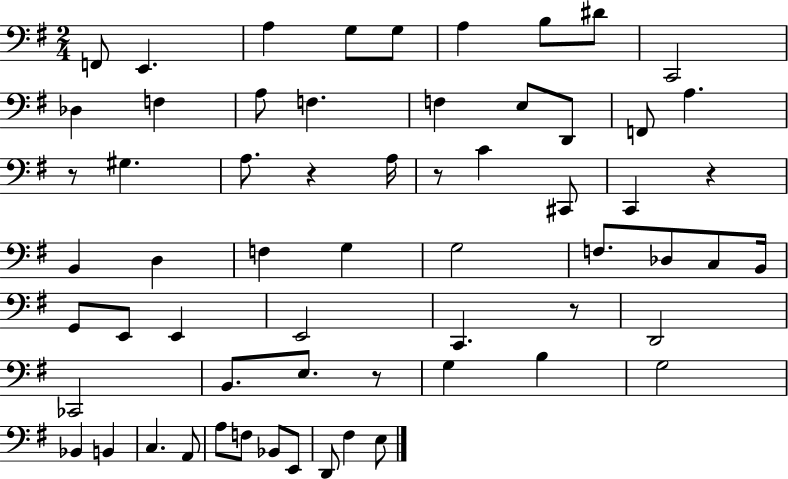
X:1
T:
M:2/4
L:1/8
K:G clef=bass
=F,, E,,3 | A,2 G, G, | A,2 B, ^D | C,,4 |
_D,2 =F,2 | A, =F,3 | =F,2 E, D,, | =F,, A,3 |
z ^G,3 | A,3/2 z2 A,/2 | z C2 ^C,, | C,,2 z2 |
B,,2 D,2 | =F,2 G,2 | G,4 | =F,3/2 _D, C, B,,/2 |
G,, E,, E,,2 | E,,4 | C,,3 z | D,,4 |
_C,,4 | B,,3/2 E,3/2 z | G,2 B,2 | G,4 |
_B,,2 =B,,2 | C,3 A,, | A, =F, _B,, E,, | D,, F,2 E, |]